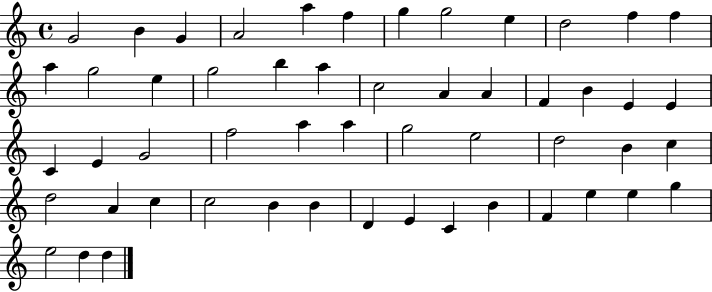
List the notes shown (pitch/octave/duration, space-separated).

G4/h B4/q G4/q A4/h A5/q F5/q G5/q G5/h E5/q D5/h F5/q F5/q A5/q G5/h E5/q G5/h B5/q A5/q C5/h A4/q A4/q F4/q B4/q E4/q E4/q C4/q E4/q G4/h F5/h A5/q A5/q G5/h E5/h D5/h B4/q C5/q D5/h A4/q C5/q C5/h B4/q B4/q D4/q E4/q C4/q B4/q F4/q E5/q E5/q G5/q E5/h D5/q D5/q